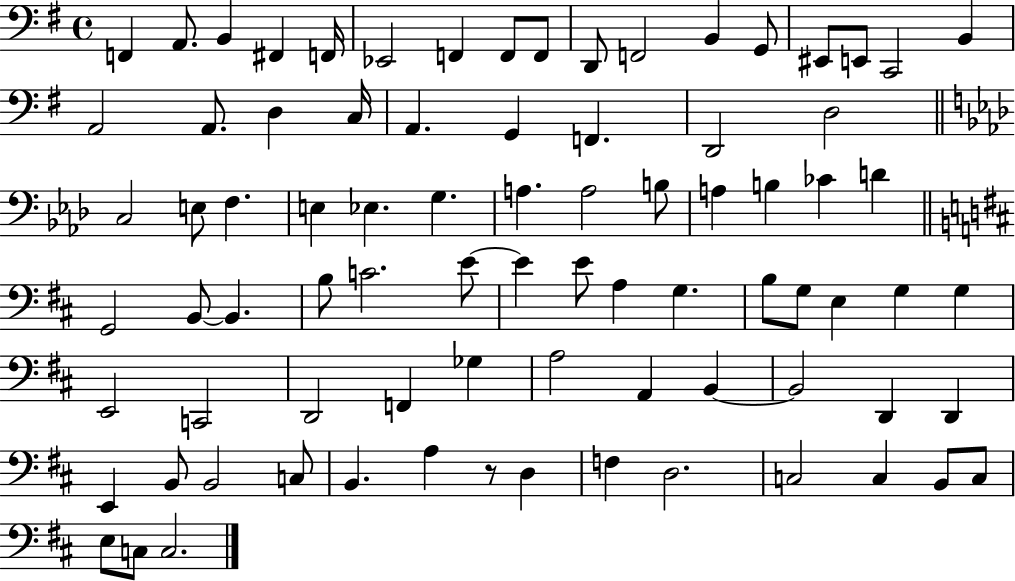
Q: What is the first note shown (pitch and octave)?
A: F2